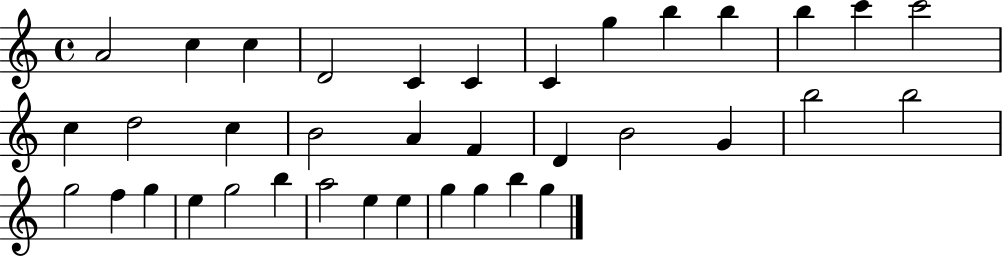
{
  \clef treble
  \time 4/4
  \defaultTimeSignature
  \key c \major
  a'2 c''4 c''4 | d'2 c'4 c'4 | c'4 g''4 b''4 b''4 | b''4 c'''4 c'''2 | \break c''4 d''2 c''4 | b'2 a'4 f'4 | d'4 b'2 g'4 | b''2 b''2 | \break g''2 f''4 g''4 | e''4 g''2 b''4 | a''2 e''4 e''4 | g''4 g''4 b''4 g''4 | \break \bar "|."
}